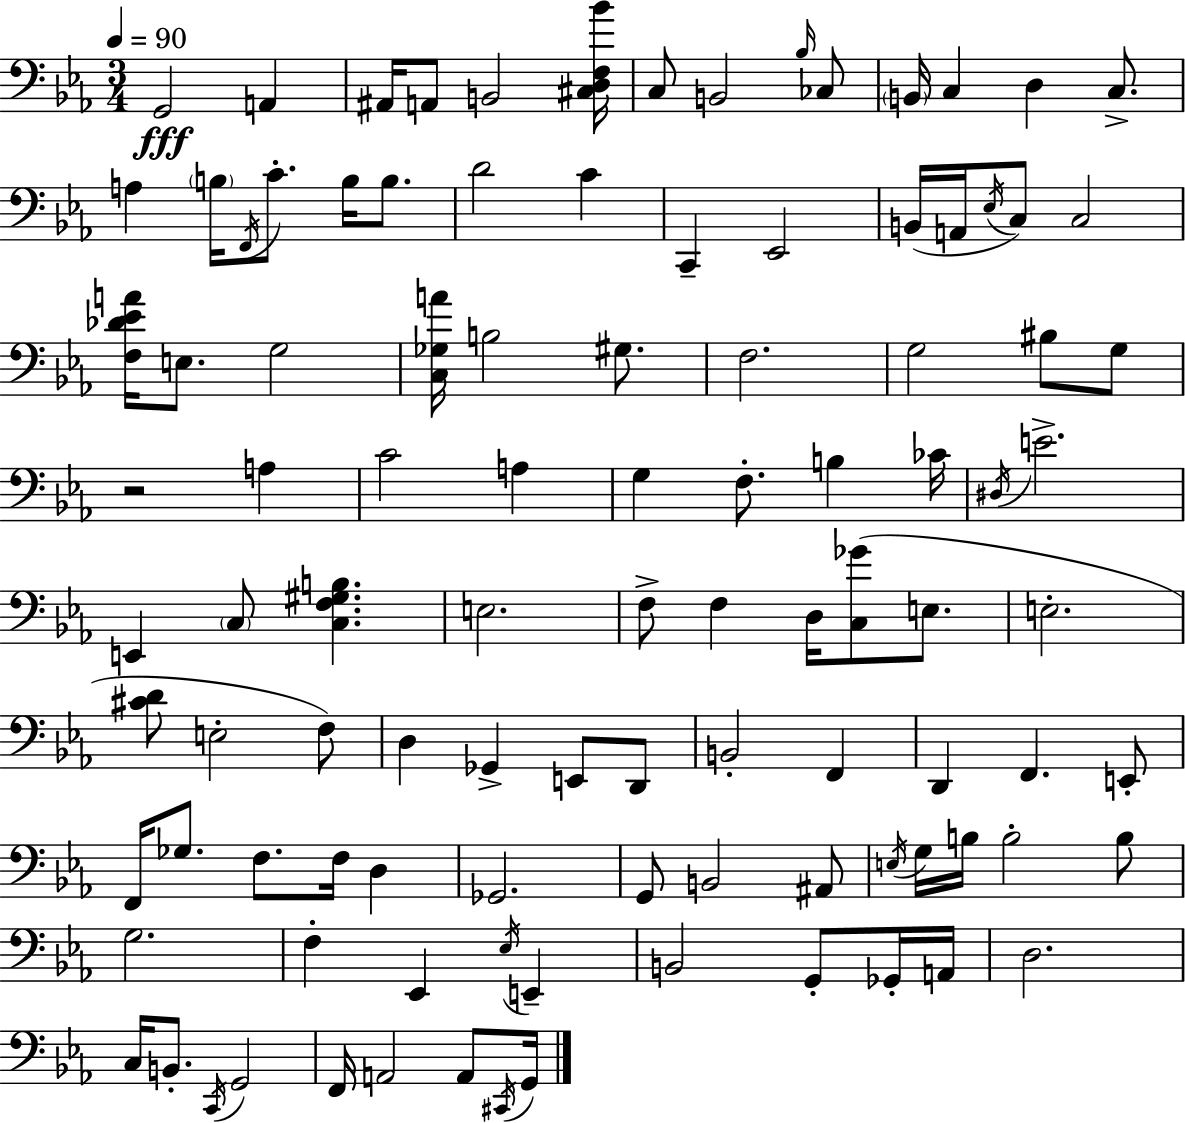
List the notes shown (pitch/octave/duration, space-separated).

G2/h A2/q A#2/s A2/e B2/h [C#3,D3,F3,Bb4]/s C3/e B2/h {Bb3/s} Cb3/e B2/s C3/q D3/q C3/e. A3/q B3/s {F2/s} C4/e. B3/s B3/e. D4/h C4/q C2/q Eb2/h B2/s A2/s {Eb3/s} C3/e C3/h [F3,Db4,Eb4,A4]/s E3/e. G3/h [C3,Gb3,A4]/s B3/h G#3/e. F3/h. G3/h B#3/e G3/e R/h A3/q C4/h A3/q G3/q F3/e. B3/q Cb4/s {D#3/s} E4/h. E2/q C3/e [C3,F3,G#3,B3]/q. E3/h. F3/e F3/q D3/s [C3,Gb4]/e E3/e. E3/h. [C#4,D4]/e E3/h F3/e D3/q Gb2/q E2/e D2/e B2/h F2/q D2/q F2/q. E2/e F2/s Gb3/e. F3/e. F3/s D3/q Gb2/h. G2/e B2/h A#2/e {E3/s} G3/s B3/s B3/h B3/e G3/h. F3/q Eb2/q {Eb3/s} E2/q B2/h G2/e Gb2/s A2/s D3/h. C3/s B2/e. {C2/s} G2/h F2/s A2/h A2/e {C#2/s} G2/s